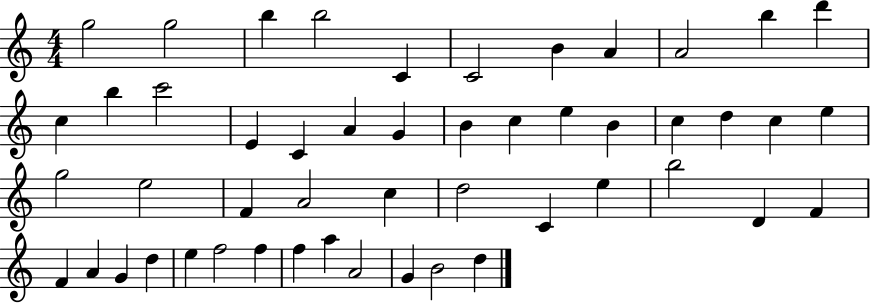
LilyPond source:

{
  \clef treble
  \numericTimeSignature
  \time 4/4
  \key c \major
  g''2 g''2 | b''4 b''2 c'4 | c'2 b'4 a'4 | a'2 b''4 d'''4 | \break c''4 b''4 c'''2 | e'4 c'4 a'4 g'4 | b'4 c''4 e''4 b'4 | c''4 d''4 c''4 e''4 | \break g''2 e''2 | f'4 a'2 c''4 | d''2 c'4 e''4 | b''2 d'4 f'4 | \break f'4 a'4 g'4 d''4 | e''4 f''2 f''4 | f''4 a''4 a'2 | g'4 b'2 d''4 | \break \bar "|."
}